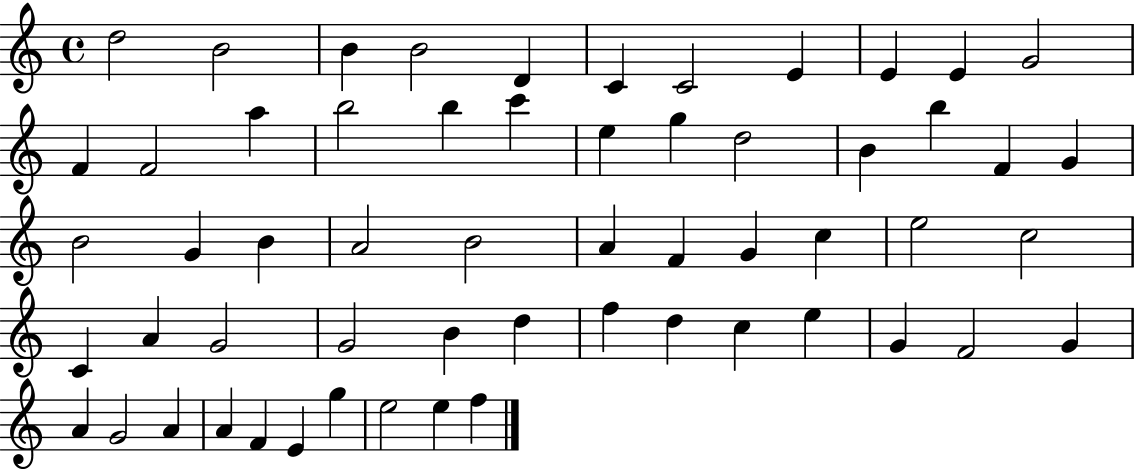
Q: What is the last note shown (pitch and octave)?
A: F5